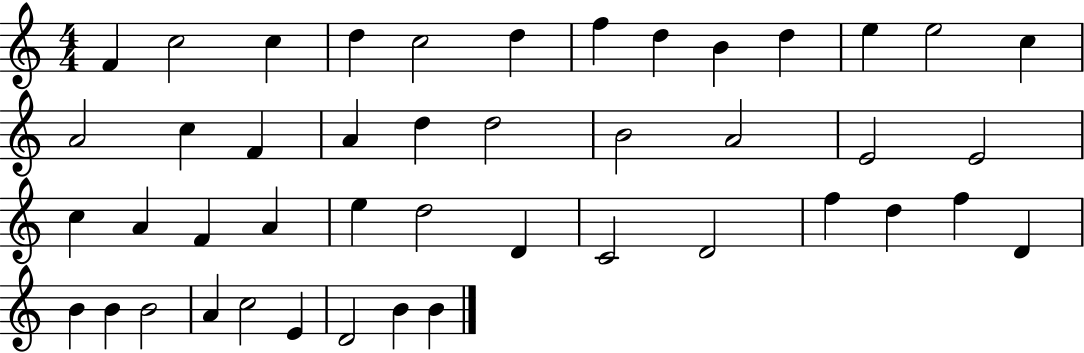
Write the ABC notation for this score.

X:1
T:
M:4/4
L:1/8
K:C
F2 c4 c2 | d2 c4 d2 | f2 d2 B2 d2 | e2 e4 c2 |
A4 c2 F2 | A2 d2 d4 | B4 A4 | E4 E4 |
c2 A2 F2 A2 | e2 d4 D2 | C4 D4 | f2 d2 f2 D2 |
B2 B2 B4 | A2 c4 E2 | D4 B2 B2 |]